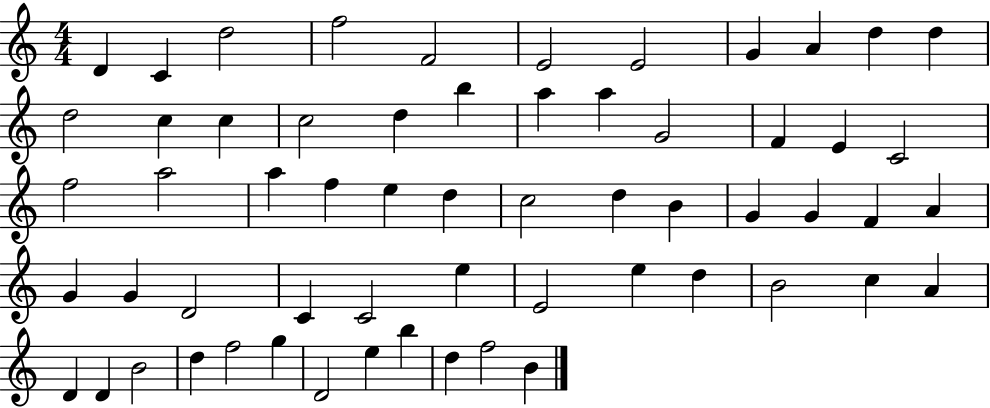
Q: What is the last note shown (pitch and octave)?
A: B4